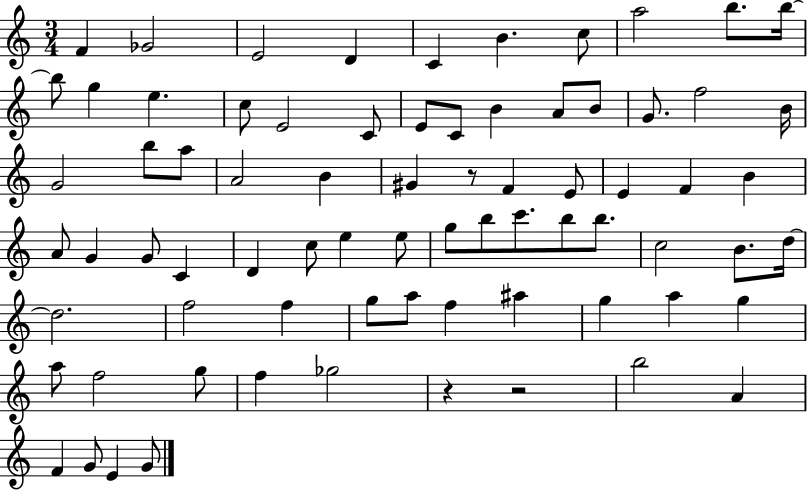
{
  \clef treble
  \numericTimeSignature
  \time 3/4
  \key c \major
  f'4 ges'2 | e'2 d'4 | c'4 b'4. c''8 | a''2 b''8. b''16~ | \break b''8 g''4 e''4. | c''8 e'2 c'8 | e'8 c'8 b'4 a'8 b'8 | g'8. f''2 b'16 | \break g'2 b''8 a''8 | a'2 b'4 | gis'4 r8 f'4 e'8 | e'4 f'4 b'4 | \break a'8 g'4 g'8 c'4 | d'4 c''8 e''4 e''8 | g''8 b''8 c'''8. b''8 b''8. | c''2 b'8. d''16~ | \break d''2. | f''2 f''4 | g''8 a''8 f''4 ais''4 | g''4 a''4 g''4 | \break a''8 f''2 g''8 | f''4 ges''2 | r4 r2 | b''2 a'4 | \break f'4 g'8 e'4 g'8 | \bar "|."
}